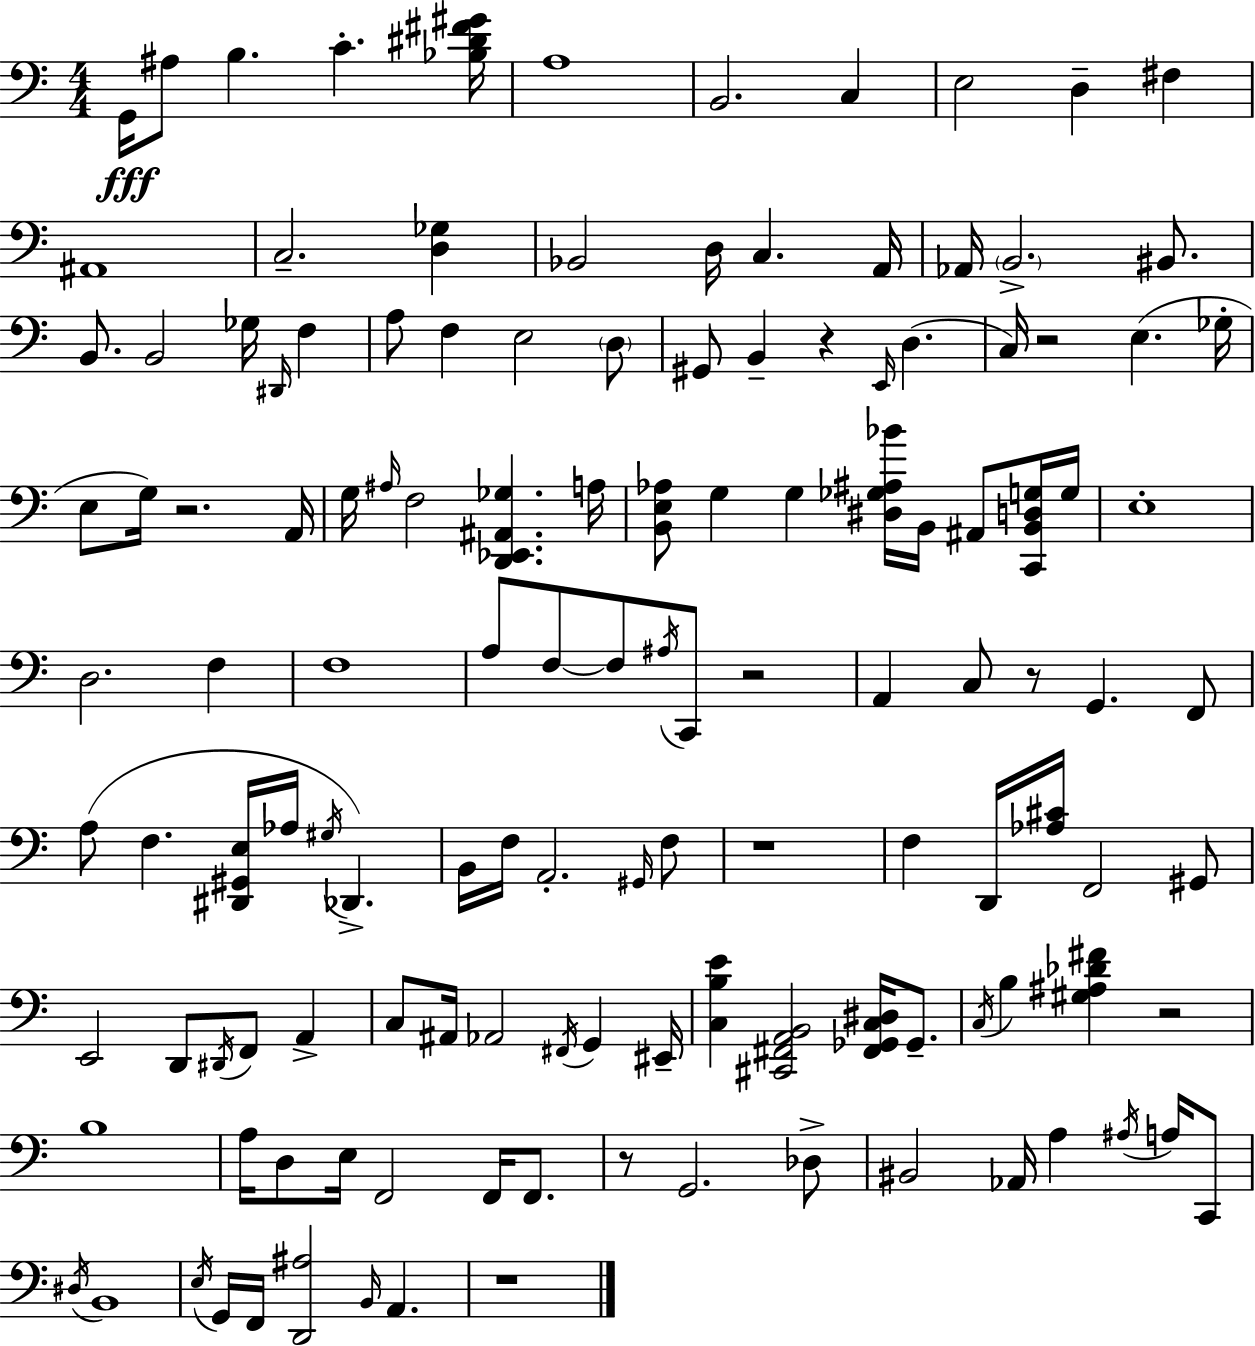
{
  \clef bass
  \numericTimeSignature
  \time 4/4
  \key a \minor
  g,16\fff ais8 b4. c'4.-. <bes dis' fis' gis'>16 | a1 | b,2. c4 | e2 d4-- fis4 | \break ais,1 | c2.-- <d ges>4 | bes,2 d16 c4. a,16 | aes,16 \parenthesize b,2.-> bis,8. | \break b,8. b,2 ges16 \grace { dis,16 } f4 | a8 f4 e2 \parenthesize d8 | gis,8 b,4-- r4 \grace { e,16 }( d4. | c16) r2 e4.( ges16-. | \break e8 g16) r2. a,16 | g16 \grace { ais16 } f2 <d, ees, ais, ges>4. a16 | <b, e aes>8 g4 g4 <dis ges ais bes'>16 b,16 ais,8 <c, b, d g>16 g16 | e1-. | \break d2. f4 | f1 | a8 f8~ f8 \acciaccatura { ais16 } c,8 r2 | a,4 c8 r8 g,4. f,8 | \break a8( f4. <dis, gis, e>16 aes16 \acciaccatura { gis16 } des,4.->) | b,16 f16 a,2.-. \grace { gis,16 } f8 | r1 | f4 d,16 <aes cis'>16 f,2 gis,8 | \break e,2 d,8 \acciaccatura { dis,16 } f,8 a,4-> | c8 ais,16 aes,2 \acciaccatura { fis,16 } g,4 eis,16-- | <c b e'>4 <cis, fis, a, b,>2 <fis, ges, c dis>16 ges,8.-- | \acciaccatura { c16 } b4 <gis ais des' fis'>4 r2 | \break b1 | a16 d8 e16 f,2 f,16 f,8. | r8 g,2. des8-> | bis,2 aes,16 a4 \acciaccatura { ais16 } a16 c,8 | \break \acciaccatura { dis16 } b,1 | \acciaccatura { e16 } g,16 f,16 <d, ais>2 \grace { b,16 } a,4. | r1 | \bar "|."
}